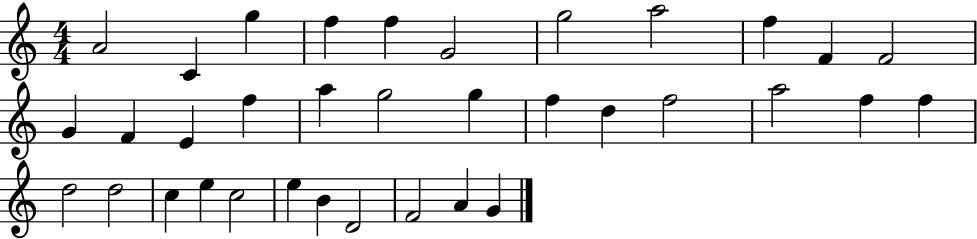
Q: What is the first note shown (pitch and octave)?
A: A4